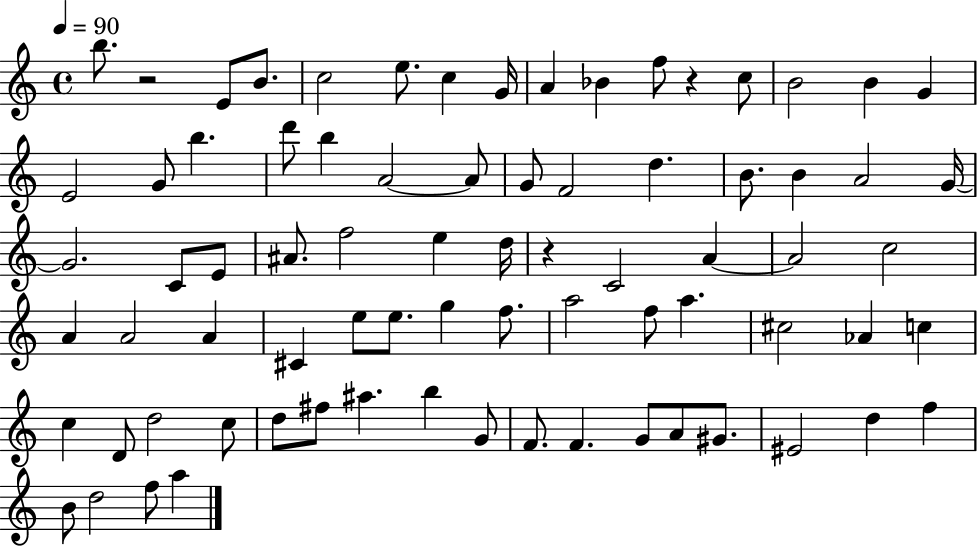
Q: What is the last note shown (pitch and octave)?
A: A5